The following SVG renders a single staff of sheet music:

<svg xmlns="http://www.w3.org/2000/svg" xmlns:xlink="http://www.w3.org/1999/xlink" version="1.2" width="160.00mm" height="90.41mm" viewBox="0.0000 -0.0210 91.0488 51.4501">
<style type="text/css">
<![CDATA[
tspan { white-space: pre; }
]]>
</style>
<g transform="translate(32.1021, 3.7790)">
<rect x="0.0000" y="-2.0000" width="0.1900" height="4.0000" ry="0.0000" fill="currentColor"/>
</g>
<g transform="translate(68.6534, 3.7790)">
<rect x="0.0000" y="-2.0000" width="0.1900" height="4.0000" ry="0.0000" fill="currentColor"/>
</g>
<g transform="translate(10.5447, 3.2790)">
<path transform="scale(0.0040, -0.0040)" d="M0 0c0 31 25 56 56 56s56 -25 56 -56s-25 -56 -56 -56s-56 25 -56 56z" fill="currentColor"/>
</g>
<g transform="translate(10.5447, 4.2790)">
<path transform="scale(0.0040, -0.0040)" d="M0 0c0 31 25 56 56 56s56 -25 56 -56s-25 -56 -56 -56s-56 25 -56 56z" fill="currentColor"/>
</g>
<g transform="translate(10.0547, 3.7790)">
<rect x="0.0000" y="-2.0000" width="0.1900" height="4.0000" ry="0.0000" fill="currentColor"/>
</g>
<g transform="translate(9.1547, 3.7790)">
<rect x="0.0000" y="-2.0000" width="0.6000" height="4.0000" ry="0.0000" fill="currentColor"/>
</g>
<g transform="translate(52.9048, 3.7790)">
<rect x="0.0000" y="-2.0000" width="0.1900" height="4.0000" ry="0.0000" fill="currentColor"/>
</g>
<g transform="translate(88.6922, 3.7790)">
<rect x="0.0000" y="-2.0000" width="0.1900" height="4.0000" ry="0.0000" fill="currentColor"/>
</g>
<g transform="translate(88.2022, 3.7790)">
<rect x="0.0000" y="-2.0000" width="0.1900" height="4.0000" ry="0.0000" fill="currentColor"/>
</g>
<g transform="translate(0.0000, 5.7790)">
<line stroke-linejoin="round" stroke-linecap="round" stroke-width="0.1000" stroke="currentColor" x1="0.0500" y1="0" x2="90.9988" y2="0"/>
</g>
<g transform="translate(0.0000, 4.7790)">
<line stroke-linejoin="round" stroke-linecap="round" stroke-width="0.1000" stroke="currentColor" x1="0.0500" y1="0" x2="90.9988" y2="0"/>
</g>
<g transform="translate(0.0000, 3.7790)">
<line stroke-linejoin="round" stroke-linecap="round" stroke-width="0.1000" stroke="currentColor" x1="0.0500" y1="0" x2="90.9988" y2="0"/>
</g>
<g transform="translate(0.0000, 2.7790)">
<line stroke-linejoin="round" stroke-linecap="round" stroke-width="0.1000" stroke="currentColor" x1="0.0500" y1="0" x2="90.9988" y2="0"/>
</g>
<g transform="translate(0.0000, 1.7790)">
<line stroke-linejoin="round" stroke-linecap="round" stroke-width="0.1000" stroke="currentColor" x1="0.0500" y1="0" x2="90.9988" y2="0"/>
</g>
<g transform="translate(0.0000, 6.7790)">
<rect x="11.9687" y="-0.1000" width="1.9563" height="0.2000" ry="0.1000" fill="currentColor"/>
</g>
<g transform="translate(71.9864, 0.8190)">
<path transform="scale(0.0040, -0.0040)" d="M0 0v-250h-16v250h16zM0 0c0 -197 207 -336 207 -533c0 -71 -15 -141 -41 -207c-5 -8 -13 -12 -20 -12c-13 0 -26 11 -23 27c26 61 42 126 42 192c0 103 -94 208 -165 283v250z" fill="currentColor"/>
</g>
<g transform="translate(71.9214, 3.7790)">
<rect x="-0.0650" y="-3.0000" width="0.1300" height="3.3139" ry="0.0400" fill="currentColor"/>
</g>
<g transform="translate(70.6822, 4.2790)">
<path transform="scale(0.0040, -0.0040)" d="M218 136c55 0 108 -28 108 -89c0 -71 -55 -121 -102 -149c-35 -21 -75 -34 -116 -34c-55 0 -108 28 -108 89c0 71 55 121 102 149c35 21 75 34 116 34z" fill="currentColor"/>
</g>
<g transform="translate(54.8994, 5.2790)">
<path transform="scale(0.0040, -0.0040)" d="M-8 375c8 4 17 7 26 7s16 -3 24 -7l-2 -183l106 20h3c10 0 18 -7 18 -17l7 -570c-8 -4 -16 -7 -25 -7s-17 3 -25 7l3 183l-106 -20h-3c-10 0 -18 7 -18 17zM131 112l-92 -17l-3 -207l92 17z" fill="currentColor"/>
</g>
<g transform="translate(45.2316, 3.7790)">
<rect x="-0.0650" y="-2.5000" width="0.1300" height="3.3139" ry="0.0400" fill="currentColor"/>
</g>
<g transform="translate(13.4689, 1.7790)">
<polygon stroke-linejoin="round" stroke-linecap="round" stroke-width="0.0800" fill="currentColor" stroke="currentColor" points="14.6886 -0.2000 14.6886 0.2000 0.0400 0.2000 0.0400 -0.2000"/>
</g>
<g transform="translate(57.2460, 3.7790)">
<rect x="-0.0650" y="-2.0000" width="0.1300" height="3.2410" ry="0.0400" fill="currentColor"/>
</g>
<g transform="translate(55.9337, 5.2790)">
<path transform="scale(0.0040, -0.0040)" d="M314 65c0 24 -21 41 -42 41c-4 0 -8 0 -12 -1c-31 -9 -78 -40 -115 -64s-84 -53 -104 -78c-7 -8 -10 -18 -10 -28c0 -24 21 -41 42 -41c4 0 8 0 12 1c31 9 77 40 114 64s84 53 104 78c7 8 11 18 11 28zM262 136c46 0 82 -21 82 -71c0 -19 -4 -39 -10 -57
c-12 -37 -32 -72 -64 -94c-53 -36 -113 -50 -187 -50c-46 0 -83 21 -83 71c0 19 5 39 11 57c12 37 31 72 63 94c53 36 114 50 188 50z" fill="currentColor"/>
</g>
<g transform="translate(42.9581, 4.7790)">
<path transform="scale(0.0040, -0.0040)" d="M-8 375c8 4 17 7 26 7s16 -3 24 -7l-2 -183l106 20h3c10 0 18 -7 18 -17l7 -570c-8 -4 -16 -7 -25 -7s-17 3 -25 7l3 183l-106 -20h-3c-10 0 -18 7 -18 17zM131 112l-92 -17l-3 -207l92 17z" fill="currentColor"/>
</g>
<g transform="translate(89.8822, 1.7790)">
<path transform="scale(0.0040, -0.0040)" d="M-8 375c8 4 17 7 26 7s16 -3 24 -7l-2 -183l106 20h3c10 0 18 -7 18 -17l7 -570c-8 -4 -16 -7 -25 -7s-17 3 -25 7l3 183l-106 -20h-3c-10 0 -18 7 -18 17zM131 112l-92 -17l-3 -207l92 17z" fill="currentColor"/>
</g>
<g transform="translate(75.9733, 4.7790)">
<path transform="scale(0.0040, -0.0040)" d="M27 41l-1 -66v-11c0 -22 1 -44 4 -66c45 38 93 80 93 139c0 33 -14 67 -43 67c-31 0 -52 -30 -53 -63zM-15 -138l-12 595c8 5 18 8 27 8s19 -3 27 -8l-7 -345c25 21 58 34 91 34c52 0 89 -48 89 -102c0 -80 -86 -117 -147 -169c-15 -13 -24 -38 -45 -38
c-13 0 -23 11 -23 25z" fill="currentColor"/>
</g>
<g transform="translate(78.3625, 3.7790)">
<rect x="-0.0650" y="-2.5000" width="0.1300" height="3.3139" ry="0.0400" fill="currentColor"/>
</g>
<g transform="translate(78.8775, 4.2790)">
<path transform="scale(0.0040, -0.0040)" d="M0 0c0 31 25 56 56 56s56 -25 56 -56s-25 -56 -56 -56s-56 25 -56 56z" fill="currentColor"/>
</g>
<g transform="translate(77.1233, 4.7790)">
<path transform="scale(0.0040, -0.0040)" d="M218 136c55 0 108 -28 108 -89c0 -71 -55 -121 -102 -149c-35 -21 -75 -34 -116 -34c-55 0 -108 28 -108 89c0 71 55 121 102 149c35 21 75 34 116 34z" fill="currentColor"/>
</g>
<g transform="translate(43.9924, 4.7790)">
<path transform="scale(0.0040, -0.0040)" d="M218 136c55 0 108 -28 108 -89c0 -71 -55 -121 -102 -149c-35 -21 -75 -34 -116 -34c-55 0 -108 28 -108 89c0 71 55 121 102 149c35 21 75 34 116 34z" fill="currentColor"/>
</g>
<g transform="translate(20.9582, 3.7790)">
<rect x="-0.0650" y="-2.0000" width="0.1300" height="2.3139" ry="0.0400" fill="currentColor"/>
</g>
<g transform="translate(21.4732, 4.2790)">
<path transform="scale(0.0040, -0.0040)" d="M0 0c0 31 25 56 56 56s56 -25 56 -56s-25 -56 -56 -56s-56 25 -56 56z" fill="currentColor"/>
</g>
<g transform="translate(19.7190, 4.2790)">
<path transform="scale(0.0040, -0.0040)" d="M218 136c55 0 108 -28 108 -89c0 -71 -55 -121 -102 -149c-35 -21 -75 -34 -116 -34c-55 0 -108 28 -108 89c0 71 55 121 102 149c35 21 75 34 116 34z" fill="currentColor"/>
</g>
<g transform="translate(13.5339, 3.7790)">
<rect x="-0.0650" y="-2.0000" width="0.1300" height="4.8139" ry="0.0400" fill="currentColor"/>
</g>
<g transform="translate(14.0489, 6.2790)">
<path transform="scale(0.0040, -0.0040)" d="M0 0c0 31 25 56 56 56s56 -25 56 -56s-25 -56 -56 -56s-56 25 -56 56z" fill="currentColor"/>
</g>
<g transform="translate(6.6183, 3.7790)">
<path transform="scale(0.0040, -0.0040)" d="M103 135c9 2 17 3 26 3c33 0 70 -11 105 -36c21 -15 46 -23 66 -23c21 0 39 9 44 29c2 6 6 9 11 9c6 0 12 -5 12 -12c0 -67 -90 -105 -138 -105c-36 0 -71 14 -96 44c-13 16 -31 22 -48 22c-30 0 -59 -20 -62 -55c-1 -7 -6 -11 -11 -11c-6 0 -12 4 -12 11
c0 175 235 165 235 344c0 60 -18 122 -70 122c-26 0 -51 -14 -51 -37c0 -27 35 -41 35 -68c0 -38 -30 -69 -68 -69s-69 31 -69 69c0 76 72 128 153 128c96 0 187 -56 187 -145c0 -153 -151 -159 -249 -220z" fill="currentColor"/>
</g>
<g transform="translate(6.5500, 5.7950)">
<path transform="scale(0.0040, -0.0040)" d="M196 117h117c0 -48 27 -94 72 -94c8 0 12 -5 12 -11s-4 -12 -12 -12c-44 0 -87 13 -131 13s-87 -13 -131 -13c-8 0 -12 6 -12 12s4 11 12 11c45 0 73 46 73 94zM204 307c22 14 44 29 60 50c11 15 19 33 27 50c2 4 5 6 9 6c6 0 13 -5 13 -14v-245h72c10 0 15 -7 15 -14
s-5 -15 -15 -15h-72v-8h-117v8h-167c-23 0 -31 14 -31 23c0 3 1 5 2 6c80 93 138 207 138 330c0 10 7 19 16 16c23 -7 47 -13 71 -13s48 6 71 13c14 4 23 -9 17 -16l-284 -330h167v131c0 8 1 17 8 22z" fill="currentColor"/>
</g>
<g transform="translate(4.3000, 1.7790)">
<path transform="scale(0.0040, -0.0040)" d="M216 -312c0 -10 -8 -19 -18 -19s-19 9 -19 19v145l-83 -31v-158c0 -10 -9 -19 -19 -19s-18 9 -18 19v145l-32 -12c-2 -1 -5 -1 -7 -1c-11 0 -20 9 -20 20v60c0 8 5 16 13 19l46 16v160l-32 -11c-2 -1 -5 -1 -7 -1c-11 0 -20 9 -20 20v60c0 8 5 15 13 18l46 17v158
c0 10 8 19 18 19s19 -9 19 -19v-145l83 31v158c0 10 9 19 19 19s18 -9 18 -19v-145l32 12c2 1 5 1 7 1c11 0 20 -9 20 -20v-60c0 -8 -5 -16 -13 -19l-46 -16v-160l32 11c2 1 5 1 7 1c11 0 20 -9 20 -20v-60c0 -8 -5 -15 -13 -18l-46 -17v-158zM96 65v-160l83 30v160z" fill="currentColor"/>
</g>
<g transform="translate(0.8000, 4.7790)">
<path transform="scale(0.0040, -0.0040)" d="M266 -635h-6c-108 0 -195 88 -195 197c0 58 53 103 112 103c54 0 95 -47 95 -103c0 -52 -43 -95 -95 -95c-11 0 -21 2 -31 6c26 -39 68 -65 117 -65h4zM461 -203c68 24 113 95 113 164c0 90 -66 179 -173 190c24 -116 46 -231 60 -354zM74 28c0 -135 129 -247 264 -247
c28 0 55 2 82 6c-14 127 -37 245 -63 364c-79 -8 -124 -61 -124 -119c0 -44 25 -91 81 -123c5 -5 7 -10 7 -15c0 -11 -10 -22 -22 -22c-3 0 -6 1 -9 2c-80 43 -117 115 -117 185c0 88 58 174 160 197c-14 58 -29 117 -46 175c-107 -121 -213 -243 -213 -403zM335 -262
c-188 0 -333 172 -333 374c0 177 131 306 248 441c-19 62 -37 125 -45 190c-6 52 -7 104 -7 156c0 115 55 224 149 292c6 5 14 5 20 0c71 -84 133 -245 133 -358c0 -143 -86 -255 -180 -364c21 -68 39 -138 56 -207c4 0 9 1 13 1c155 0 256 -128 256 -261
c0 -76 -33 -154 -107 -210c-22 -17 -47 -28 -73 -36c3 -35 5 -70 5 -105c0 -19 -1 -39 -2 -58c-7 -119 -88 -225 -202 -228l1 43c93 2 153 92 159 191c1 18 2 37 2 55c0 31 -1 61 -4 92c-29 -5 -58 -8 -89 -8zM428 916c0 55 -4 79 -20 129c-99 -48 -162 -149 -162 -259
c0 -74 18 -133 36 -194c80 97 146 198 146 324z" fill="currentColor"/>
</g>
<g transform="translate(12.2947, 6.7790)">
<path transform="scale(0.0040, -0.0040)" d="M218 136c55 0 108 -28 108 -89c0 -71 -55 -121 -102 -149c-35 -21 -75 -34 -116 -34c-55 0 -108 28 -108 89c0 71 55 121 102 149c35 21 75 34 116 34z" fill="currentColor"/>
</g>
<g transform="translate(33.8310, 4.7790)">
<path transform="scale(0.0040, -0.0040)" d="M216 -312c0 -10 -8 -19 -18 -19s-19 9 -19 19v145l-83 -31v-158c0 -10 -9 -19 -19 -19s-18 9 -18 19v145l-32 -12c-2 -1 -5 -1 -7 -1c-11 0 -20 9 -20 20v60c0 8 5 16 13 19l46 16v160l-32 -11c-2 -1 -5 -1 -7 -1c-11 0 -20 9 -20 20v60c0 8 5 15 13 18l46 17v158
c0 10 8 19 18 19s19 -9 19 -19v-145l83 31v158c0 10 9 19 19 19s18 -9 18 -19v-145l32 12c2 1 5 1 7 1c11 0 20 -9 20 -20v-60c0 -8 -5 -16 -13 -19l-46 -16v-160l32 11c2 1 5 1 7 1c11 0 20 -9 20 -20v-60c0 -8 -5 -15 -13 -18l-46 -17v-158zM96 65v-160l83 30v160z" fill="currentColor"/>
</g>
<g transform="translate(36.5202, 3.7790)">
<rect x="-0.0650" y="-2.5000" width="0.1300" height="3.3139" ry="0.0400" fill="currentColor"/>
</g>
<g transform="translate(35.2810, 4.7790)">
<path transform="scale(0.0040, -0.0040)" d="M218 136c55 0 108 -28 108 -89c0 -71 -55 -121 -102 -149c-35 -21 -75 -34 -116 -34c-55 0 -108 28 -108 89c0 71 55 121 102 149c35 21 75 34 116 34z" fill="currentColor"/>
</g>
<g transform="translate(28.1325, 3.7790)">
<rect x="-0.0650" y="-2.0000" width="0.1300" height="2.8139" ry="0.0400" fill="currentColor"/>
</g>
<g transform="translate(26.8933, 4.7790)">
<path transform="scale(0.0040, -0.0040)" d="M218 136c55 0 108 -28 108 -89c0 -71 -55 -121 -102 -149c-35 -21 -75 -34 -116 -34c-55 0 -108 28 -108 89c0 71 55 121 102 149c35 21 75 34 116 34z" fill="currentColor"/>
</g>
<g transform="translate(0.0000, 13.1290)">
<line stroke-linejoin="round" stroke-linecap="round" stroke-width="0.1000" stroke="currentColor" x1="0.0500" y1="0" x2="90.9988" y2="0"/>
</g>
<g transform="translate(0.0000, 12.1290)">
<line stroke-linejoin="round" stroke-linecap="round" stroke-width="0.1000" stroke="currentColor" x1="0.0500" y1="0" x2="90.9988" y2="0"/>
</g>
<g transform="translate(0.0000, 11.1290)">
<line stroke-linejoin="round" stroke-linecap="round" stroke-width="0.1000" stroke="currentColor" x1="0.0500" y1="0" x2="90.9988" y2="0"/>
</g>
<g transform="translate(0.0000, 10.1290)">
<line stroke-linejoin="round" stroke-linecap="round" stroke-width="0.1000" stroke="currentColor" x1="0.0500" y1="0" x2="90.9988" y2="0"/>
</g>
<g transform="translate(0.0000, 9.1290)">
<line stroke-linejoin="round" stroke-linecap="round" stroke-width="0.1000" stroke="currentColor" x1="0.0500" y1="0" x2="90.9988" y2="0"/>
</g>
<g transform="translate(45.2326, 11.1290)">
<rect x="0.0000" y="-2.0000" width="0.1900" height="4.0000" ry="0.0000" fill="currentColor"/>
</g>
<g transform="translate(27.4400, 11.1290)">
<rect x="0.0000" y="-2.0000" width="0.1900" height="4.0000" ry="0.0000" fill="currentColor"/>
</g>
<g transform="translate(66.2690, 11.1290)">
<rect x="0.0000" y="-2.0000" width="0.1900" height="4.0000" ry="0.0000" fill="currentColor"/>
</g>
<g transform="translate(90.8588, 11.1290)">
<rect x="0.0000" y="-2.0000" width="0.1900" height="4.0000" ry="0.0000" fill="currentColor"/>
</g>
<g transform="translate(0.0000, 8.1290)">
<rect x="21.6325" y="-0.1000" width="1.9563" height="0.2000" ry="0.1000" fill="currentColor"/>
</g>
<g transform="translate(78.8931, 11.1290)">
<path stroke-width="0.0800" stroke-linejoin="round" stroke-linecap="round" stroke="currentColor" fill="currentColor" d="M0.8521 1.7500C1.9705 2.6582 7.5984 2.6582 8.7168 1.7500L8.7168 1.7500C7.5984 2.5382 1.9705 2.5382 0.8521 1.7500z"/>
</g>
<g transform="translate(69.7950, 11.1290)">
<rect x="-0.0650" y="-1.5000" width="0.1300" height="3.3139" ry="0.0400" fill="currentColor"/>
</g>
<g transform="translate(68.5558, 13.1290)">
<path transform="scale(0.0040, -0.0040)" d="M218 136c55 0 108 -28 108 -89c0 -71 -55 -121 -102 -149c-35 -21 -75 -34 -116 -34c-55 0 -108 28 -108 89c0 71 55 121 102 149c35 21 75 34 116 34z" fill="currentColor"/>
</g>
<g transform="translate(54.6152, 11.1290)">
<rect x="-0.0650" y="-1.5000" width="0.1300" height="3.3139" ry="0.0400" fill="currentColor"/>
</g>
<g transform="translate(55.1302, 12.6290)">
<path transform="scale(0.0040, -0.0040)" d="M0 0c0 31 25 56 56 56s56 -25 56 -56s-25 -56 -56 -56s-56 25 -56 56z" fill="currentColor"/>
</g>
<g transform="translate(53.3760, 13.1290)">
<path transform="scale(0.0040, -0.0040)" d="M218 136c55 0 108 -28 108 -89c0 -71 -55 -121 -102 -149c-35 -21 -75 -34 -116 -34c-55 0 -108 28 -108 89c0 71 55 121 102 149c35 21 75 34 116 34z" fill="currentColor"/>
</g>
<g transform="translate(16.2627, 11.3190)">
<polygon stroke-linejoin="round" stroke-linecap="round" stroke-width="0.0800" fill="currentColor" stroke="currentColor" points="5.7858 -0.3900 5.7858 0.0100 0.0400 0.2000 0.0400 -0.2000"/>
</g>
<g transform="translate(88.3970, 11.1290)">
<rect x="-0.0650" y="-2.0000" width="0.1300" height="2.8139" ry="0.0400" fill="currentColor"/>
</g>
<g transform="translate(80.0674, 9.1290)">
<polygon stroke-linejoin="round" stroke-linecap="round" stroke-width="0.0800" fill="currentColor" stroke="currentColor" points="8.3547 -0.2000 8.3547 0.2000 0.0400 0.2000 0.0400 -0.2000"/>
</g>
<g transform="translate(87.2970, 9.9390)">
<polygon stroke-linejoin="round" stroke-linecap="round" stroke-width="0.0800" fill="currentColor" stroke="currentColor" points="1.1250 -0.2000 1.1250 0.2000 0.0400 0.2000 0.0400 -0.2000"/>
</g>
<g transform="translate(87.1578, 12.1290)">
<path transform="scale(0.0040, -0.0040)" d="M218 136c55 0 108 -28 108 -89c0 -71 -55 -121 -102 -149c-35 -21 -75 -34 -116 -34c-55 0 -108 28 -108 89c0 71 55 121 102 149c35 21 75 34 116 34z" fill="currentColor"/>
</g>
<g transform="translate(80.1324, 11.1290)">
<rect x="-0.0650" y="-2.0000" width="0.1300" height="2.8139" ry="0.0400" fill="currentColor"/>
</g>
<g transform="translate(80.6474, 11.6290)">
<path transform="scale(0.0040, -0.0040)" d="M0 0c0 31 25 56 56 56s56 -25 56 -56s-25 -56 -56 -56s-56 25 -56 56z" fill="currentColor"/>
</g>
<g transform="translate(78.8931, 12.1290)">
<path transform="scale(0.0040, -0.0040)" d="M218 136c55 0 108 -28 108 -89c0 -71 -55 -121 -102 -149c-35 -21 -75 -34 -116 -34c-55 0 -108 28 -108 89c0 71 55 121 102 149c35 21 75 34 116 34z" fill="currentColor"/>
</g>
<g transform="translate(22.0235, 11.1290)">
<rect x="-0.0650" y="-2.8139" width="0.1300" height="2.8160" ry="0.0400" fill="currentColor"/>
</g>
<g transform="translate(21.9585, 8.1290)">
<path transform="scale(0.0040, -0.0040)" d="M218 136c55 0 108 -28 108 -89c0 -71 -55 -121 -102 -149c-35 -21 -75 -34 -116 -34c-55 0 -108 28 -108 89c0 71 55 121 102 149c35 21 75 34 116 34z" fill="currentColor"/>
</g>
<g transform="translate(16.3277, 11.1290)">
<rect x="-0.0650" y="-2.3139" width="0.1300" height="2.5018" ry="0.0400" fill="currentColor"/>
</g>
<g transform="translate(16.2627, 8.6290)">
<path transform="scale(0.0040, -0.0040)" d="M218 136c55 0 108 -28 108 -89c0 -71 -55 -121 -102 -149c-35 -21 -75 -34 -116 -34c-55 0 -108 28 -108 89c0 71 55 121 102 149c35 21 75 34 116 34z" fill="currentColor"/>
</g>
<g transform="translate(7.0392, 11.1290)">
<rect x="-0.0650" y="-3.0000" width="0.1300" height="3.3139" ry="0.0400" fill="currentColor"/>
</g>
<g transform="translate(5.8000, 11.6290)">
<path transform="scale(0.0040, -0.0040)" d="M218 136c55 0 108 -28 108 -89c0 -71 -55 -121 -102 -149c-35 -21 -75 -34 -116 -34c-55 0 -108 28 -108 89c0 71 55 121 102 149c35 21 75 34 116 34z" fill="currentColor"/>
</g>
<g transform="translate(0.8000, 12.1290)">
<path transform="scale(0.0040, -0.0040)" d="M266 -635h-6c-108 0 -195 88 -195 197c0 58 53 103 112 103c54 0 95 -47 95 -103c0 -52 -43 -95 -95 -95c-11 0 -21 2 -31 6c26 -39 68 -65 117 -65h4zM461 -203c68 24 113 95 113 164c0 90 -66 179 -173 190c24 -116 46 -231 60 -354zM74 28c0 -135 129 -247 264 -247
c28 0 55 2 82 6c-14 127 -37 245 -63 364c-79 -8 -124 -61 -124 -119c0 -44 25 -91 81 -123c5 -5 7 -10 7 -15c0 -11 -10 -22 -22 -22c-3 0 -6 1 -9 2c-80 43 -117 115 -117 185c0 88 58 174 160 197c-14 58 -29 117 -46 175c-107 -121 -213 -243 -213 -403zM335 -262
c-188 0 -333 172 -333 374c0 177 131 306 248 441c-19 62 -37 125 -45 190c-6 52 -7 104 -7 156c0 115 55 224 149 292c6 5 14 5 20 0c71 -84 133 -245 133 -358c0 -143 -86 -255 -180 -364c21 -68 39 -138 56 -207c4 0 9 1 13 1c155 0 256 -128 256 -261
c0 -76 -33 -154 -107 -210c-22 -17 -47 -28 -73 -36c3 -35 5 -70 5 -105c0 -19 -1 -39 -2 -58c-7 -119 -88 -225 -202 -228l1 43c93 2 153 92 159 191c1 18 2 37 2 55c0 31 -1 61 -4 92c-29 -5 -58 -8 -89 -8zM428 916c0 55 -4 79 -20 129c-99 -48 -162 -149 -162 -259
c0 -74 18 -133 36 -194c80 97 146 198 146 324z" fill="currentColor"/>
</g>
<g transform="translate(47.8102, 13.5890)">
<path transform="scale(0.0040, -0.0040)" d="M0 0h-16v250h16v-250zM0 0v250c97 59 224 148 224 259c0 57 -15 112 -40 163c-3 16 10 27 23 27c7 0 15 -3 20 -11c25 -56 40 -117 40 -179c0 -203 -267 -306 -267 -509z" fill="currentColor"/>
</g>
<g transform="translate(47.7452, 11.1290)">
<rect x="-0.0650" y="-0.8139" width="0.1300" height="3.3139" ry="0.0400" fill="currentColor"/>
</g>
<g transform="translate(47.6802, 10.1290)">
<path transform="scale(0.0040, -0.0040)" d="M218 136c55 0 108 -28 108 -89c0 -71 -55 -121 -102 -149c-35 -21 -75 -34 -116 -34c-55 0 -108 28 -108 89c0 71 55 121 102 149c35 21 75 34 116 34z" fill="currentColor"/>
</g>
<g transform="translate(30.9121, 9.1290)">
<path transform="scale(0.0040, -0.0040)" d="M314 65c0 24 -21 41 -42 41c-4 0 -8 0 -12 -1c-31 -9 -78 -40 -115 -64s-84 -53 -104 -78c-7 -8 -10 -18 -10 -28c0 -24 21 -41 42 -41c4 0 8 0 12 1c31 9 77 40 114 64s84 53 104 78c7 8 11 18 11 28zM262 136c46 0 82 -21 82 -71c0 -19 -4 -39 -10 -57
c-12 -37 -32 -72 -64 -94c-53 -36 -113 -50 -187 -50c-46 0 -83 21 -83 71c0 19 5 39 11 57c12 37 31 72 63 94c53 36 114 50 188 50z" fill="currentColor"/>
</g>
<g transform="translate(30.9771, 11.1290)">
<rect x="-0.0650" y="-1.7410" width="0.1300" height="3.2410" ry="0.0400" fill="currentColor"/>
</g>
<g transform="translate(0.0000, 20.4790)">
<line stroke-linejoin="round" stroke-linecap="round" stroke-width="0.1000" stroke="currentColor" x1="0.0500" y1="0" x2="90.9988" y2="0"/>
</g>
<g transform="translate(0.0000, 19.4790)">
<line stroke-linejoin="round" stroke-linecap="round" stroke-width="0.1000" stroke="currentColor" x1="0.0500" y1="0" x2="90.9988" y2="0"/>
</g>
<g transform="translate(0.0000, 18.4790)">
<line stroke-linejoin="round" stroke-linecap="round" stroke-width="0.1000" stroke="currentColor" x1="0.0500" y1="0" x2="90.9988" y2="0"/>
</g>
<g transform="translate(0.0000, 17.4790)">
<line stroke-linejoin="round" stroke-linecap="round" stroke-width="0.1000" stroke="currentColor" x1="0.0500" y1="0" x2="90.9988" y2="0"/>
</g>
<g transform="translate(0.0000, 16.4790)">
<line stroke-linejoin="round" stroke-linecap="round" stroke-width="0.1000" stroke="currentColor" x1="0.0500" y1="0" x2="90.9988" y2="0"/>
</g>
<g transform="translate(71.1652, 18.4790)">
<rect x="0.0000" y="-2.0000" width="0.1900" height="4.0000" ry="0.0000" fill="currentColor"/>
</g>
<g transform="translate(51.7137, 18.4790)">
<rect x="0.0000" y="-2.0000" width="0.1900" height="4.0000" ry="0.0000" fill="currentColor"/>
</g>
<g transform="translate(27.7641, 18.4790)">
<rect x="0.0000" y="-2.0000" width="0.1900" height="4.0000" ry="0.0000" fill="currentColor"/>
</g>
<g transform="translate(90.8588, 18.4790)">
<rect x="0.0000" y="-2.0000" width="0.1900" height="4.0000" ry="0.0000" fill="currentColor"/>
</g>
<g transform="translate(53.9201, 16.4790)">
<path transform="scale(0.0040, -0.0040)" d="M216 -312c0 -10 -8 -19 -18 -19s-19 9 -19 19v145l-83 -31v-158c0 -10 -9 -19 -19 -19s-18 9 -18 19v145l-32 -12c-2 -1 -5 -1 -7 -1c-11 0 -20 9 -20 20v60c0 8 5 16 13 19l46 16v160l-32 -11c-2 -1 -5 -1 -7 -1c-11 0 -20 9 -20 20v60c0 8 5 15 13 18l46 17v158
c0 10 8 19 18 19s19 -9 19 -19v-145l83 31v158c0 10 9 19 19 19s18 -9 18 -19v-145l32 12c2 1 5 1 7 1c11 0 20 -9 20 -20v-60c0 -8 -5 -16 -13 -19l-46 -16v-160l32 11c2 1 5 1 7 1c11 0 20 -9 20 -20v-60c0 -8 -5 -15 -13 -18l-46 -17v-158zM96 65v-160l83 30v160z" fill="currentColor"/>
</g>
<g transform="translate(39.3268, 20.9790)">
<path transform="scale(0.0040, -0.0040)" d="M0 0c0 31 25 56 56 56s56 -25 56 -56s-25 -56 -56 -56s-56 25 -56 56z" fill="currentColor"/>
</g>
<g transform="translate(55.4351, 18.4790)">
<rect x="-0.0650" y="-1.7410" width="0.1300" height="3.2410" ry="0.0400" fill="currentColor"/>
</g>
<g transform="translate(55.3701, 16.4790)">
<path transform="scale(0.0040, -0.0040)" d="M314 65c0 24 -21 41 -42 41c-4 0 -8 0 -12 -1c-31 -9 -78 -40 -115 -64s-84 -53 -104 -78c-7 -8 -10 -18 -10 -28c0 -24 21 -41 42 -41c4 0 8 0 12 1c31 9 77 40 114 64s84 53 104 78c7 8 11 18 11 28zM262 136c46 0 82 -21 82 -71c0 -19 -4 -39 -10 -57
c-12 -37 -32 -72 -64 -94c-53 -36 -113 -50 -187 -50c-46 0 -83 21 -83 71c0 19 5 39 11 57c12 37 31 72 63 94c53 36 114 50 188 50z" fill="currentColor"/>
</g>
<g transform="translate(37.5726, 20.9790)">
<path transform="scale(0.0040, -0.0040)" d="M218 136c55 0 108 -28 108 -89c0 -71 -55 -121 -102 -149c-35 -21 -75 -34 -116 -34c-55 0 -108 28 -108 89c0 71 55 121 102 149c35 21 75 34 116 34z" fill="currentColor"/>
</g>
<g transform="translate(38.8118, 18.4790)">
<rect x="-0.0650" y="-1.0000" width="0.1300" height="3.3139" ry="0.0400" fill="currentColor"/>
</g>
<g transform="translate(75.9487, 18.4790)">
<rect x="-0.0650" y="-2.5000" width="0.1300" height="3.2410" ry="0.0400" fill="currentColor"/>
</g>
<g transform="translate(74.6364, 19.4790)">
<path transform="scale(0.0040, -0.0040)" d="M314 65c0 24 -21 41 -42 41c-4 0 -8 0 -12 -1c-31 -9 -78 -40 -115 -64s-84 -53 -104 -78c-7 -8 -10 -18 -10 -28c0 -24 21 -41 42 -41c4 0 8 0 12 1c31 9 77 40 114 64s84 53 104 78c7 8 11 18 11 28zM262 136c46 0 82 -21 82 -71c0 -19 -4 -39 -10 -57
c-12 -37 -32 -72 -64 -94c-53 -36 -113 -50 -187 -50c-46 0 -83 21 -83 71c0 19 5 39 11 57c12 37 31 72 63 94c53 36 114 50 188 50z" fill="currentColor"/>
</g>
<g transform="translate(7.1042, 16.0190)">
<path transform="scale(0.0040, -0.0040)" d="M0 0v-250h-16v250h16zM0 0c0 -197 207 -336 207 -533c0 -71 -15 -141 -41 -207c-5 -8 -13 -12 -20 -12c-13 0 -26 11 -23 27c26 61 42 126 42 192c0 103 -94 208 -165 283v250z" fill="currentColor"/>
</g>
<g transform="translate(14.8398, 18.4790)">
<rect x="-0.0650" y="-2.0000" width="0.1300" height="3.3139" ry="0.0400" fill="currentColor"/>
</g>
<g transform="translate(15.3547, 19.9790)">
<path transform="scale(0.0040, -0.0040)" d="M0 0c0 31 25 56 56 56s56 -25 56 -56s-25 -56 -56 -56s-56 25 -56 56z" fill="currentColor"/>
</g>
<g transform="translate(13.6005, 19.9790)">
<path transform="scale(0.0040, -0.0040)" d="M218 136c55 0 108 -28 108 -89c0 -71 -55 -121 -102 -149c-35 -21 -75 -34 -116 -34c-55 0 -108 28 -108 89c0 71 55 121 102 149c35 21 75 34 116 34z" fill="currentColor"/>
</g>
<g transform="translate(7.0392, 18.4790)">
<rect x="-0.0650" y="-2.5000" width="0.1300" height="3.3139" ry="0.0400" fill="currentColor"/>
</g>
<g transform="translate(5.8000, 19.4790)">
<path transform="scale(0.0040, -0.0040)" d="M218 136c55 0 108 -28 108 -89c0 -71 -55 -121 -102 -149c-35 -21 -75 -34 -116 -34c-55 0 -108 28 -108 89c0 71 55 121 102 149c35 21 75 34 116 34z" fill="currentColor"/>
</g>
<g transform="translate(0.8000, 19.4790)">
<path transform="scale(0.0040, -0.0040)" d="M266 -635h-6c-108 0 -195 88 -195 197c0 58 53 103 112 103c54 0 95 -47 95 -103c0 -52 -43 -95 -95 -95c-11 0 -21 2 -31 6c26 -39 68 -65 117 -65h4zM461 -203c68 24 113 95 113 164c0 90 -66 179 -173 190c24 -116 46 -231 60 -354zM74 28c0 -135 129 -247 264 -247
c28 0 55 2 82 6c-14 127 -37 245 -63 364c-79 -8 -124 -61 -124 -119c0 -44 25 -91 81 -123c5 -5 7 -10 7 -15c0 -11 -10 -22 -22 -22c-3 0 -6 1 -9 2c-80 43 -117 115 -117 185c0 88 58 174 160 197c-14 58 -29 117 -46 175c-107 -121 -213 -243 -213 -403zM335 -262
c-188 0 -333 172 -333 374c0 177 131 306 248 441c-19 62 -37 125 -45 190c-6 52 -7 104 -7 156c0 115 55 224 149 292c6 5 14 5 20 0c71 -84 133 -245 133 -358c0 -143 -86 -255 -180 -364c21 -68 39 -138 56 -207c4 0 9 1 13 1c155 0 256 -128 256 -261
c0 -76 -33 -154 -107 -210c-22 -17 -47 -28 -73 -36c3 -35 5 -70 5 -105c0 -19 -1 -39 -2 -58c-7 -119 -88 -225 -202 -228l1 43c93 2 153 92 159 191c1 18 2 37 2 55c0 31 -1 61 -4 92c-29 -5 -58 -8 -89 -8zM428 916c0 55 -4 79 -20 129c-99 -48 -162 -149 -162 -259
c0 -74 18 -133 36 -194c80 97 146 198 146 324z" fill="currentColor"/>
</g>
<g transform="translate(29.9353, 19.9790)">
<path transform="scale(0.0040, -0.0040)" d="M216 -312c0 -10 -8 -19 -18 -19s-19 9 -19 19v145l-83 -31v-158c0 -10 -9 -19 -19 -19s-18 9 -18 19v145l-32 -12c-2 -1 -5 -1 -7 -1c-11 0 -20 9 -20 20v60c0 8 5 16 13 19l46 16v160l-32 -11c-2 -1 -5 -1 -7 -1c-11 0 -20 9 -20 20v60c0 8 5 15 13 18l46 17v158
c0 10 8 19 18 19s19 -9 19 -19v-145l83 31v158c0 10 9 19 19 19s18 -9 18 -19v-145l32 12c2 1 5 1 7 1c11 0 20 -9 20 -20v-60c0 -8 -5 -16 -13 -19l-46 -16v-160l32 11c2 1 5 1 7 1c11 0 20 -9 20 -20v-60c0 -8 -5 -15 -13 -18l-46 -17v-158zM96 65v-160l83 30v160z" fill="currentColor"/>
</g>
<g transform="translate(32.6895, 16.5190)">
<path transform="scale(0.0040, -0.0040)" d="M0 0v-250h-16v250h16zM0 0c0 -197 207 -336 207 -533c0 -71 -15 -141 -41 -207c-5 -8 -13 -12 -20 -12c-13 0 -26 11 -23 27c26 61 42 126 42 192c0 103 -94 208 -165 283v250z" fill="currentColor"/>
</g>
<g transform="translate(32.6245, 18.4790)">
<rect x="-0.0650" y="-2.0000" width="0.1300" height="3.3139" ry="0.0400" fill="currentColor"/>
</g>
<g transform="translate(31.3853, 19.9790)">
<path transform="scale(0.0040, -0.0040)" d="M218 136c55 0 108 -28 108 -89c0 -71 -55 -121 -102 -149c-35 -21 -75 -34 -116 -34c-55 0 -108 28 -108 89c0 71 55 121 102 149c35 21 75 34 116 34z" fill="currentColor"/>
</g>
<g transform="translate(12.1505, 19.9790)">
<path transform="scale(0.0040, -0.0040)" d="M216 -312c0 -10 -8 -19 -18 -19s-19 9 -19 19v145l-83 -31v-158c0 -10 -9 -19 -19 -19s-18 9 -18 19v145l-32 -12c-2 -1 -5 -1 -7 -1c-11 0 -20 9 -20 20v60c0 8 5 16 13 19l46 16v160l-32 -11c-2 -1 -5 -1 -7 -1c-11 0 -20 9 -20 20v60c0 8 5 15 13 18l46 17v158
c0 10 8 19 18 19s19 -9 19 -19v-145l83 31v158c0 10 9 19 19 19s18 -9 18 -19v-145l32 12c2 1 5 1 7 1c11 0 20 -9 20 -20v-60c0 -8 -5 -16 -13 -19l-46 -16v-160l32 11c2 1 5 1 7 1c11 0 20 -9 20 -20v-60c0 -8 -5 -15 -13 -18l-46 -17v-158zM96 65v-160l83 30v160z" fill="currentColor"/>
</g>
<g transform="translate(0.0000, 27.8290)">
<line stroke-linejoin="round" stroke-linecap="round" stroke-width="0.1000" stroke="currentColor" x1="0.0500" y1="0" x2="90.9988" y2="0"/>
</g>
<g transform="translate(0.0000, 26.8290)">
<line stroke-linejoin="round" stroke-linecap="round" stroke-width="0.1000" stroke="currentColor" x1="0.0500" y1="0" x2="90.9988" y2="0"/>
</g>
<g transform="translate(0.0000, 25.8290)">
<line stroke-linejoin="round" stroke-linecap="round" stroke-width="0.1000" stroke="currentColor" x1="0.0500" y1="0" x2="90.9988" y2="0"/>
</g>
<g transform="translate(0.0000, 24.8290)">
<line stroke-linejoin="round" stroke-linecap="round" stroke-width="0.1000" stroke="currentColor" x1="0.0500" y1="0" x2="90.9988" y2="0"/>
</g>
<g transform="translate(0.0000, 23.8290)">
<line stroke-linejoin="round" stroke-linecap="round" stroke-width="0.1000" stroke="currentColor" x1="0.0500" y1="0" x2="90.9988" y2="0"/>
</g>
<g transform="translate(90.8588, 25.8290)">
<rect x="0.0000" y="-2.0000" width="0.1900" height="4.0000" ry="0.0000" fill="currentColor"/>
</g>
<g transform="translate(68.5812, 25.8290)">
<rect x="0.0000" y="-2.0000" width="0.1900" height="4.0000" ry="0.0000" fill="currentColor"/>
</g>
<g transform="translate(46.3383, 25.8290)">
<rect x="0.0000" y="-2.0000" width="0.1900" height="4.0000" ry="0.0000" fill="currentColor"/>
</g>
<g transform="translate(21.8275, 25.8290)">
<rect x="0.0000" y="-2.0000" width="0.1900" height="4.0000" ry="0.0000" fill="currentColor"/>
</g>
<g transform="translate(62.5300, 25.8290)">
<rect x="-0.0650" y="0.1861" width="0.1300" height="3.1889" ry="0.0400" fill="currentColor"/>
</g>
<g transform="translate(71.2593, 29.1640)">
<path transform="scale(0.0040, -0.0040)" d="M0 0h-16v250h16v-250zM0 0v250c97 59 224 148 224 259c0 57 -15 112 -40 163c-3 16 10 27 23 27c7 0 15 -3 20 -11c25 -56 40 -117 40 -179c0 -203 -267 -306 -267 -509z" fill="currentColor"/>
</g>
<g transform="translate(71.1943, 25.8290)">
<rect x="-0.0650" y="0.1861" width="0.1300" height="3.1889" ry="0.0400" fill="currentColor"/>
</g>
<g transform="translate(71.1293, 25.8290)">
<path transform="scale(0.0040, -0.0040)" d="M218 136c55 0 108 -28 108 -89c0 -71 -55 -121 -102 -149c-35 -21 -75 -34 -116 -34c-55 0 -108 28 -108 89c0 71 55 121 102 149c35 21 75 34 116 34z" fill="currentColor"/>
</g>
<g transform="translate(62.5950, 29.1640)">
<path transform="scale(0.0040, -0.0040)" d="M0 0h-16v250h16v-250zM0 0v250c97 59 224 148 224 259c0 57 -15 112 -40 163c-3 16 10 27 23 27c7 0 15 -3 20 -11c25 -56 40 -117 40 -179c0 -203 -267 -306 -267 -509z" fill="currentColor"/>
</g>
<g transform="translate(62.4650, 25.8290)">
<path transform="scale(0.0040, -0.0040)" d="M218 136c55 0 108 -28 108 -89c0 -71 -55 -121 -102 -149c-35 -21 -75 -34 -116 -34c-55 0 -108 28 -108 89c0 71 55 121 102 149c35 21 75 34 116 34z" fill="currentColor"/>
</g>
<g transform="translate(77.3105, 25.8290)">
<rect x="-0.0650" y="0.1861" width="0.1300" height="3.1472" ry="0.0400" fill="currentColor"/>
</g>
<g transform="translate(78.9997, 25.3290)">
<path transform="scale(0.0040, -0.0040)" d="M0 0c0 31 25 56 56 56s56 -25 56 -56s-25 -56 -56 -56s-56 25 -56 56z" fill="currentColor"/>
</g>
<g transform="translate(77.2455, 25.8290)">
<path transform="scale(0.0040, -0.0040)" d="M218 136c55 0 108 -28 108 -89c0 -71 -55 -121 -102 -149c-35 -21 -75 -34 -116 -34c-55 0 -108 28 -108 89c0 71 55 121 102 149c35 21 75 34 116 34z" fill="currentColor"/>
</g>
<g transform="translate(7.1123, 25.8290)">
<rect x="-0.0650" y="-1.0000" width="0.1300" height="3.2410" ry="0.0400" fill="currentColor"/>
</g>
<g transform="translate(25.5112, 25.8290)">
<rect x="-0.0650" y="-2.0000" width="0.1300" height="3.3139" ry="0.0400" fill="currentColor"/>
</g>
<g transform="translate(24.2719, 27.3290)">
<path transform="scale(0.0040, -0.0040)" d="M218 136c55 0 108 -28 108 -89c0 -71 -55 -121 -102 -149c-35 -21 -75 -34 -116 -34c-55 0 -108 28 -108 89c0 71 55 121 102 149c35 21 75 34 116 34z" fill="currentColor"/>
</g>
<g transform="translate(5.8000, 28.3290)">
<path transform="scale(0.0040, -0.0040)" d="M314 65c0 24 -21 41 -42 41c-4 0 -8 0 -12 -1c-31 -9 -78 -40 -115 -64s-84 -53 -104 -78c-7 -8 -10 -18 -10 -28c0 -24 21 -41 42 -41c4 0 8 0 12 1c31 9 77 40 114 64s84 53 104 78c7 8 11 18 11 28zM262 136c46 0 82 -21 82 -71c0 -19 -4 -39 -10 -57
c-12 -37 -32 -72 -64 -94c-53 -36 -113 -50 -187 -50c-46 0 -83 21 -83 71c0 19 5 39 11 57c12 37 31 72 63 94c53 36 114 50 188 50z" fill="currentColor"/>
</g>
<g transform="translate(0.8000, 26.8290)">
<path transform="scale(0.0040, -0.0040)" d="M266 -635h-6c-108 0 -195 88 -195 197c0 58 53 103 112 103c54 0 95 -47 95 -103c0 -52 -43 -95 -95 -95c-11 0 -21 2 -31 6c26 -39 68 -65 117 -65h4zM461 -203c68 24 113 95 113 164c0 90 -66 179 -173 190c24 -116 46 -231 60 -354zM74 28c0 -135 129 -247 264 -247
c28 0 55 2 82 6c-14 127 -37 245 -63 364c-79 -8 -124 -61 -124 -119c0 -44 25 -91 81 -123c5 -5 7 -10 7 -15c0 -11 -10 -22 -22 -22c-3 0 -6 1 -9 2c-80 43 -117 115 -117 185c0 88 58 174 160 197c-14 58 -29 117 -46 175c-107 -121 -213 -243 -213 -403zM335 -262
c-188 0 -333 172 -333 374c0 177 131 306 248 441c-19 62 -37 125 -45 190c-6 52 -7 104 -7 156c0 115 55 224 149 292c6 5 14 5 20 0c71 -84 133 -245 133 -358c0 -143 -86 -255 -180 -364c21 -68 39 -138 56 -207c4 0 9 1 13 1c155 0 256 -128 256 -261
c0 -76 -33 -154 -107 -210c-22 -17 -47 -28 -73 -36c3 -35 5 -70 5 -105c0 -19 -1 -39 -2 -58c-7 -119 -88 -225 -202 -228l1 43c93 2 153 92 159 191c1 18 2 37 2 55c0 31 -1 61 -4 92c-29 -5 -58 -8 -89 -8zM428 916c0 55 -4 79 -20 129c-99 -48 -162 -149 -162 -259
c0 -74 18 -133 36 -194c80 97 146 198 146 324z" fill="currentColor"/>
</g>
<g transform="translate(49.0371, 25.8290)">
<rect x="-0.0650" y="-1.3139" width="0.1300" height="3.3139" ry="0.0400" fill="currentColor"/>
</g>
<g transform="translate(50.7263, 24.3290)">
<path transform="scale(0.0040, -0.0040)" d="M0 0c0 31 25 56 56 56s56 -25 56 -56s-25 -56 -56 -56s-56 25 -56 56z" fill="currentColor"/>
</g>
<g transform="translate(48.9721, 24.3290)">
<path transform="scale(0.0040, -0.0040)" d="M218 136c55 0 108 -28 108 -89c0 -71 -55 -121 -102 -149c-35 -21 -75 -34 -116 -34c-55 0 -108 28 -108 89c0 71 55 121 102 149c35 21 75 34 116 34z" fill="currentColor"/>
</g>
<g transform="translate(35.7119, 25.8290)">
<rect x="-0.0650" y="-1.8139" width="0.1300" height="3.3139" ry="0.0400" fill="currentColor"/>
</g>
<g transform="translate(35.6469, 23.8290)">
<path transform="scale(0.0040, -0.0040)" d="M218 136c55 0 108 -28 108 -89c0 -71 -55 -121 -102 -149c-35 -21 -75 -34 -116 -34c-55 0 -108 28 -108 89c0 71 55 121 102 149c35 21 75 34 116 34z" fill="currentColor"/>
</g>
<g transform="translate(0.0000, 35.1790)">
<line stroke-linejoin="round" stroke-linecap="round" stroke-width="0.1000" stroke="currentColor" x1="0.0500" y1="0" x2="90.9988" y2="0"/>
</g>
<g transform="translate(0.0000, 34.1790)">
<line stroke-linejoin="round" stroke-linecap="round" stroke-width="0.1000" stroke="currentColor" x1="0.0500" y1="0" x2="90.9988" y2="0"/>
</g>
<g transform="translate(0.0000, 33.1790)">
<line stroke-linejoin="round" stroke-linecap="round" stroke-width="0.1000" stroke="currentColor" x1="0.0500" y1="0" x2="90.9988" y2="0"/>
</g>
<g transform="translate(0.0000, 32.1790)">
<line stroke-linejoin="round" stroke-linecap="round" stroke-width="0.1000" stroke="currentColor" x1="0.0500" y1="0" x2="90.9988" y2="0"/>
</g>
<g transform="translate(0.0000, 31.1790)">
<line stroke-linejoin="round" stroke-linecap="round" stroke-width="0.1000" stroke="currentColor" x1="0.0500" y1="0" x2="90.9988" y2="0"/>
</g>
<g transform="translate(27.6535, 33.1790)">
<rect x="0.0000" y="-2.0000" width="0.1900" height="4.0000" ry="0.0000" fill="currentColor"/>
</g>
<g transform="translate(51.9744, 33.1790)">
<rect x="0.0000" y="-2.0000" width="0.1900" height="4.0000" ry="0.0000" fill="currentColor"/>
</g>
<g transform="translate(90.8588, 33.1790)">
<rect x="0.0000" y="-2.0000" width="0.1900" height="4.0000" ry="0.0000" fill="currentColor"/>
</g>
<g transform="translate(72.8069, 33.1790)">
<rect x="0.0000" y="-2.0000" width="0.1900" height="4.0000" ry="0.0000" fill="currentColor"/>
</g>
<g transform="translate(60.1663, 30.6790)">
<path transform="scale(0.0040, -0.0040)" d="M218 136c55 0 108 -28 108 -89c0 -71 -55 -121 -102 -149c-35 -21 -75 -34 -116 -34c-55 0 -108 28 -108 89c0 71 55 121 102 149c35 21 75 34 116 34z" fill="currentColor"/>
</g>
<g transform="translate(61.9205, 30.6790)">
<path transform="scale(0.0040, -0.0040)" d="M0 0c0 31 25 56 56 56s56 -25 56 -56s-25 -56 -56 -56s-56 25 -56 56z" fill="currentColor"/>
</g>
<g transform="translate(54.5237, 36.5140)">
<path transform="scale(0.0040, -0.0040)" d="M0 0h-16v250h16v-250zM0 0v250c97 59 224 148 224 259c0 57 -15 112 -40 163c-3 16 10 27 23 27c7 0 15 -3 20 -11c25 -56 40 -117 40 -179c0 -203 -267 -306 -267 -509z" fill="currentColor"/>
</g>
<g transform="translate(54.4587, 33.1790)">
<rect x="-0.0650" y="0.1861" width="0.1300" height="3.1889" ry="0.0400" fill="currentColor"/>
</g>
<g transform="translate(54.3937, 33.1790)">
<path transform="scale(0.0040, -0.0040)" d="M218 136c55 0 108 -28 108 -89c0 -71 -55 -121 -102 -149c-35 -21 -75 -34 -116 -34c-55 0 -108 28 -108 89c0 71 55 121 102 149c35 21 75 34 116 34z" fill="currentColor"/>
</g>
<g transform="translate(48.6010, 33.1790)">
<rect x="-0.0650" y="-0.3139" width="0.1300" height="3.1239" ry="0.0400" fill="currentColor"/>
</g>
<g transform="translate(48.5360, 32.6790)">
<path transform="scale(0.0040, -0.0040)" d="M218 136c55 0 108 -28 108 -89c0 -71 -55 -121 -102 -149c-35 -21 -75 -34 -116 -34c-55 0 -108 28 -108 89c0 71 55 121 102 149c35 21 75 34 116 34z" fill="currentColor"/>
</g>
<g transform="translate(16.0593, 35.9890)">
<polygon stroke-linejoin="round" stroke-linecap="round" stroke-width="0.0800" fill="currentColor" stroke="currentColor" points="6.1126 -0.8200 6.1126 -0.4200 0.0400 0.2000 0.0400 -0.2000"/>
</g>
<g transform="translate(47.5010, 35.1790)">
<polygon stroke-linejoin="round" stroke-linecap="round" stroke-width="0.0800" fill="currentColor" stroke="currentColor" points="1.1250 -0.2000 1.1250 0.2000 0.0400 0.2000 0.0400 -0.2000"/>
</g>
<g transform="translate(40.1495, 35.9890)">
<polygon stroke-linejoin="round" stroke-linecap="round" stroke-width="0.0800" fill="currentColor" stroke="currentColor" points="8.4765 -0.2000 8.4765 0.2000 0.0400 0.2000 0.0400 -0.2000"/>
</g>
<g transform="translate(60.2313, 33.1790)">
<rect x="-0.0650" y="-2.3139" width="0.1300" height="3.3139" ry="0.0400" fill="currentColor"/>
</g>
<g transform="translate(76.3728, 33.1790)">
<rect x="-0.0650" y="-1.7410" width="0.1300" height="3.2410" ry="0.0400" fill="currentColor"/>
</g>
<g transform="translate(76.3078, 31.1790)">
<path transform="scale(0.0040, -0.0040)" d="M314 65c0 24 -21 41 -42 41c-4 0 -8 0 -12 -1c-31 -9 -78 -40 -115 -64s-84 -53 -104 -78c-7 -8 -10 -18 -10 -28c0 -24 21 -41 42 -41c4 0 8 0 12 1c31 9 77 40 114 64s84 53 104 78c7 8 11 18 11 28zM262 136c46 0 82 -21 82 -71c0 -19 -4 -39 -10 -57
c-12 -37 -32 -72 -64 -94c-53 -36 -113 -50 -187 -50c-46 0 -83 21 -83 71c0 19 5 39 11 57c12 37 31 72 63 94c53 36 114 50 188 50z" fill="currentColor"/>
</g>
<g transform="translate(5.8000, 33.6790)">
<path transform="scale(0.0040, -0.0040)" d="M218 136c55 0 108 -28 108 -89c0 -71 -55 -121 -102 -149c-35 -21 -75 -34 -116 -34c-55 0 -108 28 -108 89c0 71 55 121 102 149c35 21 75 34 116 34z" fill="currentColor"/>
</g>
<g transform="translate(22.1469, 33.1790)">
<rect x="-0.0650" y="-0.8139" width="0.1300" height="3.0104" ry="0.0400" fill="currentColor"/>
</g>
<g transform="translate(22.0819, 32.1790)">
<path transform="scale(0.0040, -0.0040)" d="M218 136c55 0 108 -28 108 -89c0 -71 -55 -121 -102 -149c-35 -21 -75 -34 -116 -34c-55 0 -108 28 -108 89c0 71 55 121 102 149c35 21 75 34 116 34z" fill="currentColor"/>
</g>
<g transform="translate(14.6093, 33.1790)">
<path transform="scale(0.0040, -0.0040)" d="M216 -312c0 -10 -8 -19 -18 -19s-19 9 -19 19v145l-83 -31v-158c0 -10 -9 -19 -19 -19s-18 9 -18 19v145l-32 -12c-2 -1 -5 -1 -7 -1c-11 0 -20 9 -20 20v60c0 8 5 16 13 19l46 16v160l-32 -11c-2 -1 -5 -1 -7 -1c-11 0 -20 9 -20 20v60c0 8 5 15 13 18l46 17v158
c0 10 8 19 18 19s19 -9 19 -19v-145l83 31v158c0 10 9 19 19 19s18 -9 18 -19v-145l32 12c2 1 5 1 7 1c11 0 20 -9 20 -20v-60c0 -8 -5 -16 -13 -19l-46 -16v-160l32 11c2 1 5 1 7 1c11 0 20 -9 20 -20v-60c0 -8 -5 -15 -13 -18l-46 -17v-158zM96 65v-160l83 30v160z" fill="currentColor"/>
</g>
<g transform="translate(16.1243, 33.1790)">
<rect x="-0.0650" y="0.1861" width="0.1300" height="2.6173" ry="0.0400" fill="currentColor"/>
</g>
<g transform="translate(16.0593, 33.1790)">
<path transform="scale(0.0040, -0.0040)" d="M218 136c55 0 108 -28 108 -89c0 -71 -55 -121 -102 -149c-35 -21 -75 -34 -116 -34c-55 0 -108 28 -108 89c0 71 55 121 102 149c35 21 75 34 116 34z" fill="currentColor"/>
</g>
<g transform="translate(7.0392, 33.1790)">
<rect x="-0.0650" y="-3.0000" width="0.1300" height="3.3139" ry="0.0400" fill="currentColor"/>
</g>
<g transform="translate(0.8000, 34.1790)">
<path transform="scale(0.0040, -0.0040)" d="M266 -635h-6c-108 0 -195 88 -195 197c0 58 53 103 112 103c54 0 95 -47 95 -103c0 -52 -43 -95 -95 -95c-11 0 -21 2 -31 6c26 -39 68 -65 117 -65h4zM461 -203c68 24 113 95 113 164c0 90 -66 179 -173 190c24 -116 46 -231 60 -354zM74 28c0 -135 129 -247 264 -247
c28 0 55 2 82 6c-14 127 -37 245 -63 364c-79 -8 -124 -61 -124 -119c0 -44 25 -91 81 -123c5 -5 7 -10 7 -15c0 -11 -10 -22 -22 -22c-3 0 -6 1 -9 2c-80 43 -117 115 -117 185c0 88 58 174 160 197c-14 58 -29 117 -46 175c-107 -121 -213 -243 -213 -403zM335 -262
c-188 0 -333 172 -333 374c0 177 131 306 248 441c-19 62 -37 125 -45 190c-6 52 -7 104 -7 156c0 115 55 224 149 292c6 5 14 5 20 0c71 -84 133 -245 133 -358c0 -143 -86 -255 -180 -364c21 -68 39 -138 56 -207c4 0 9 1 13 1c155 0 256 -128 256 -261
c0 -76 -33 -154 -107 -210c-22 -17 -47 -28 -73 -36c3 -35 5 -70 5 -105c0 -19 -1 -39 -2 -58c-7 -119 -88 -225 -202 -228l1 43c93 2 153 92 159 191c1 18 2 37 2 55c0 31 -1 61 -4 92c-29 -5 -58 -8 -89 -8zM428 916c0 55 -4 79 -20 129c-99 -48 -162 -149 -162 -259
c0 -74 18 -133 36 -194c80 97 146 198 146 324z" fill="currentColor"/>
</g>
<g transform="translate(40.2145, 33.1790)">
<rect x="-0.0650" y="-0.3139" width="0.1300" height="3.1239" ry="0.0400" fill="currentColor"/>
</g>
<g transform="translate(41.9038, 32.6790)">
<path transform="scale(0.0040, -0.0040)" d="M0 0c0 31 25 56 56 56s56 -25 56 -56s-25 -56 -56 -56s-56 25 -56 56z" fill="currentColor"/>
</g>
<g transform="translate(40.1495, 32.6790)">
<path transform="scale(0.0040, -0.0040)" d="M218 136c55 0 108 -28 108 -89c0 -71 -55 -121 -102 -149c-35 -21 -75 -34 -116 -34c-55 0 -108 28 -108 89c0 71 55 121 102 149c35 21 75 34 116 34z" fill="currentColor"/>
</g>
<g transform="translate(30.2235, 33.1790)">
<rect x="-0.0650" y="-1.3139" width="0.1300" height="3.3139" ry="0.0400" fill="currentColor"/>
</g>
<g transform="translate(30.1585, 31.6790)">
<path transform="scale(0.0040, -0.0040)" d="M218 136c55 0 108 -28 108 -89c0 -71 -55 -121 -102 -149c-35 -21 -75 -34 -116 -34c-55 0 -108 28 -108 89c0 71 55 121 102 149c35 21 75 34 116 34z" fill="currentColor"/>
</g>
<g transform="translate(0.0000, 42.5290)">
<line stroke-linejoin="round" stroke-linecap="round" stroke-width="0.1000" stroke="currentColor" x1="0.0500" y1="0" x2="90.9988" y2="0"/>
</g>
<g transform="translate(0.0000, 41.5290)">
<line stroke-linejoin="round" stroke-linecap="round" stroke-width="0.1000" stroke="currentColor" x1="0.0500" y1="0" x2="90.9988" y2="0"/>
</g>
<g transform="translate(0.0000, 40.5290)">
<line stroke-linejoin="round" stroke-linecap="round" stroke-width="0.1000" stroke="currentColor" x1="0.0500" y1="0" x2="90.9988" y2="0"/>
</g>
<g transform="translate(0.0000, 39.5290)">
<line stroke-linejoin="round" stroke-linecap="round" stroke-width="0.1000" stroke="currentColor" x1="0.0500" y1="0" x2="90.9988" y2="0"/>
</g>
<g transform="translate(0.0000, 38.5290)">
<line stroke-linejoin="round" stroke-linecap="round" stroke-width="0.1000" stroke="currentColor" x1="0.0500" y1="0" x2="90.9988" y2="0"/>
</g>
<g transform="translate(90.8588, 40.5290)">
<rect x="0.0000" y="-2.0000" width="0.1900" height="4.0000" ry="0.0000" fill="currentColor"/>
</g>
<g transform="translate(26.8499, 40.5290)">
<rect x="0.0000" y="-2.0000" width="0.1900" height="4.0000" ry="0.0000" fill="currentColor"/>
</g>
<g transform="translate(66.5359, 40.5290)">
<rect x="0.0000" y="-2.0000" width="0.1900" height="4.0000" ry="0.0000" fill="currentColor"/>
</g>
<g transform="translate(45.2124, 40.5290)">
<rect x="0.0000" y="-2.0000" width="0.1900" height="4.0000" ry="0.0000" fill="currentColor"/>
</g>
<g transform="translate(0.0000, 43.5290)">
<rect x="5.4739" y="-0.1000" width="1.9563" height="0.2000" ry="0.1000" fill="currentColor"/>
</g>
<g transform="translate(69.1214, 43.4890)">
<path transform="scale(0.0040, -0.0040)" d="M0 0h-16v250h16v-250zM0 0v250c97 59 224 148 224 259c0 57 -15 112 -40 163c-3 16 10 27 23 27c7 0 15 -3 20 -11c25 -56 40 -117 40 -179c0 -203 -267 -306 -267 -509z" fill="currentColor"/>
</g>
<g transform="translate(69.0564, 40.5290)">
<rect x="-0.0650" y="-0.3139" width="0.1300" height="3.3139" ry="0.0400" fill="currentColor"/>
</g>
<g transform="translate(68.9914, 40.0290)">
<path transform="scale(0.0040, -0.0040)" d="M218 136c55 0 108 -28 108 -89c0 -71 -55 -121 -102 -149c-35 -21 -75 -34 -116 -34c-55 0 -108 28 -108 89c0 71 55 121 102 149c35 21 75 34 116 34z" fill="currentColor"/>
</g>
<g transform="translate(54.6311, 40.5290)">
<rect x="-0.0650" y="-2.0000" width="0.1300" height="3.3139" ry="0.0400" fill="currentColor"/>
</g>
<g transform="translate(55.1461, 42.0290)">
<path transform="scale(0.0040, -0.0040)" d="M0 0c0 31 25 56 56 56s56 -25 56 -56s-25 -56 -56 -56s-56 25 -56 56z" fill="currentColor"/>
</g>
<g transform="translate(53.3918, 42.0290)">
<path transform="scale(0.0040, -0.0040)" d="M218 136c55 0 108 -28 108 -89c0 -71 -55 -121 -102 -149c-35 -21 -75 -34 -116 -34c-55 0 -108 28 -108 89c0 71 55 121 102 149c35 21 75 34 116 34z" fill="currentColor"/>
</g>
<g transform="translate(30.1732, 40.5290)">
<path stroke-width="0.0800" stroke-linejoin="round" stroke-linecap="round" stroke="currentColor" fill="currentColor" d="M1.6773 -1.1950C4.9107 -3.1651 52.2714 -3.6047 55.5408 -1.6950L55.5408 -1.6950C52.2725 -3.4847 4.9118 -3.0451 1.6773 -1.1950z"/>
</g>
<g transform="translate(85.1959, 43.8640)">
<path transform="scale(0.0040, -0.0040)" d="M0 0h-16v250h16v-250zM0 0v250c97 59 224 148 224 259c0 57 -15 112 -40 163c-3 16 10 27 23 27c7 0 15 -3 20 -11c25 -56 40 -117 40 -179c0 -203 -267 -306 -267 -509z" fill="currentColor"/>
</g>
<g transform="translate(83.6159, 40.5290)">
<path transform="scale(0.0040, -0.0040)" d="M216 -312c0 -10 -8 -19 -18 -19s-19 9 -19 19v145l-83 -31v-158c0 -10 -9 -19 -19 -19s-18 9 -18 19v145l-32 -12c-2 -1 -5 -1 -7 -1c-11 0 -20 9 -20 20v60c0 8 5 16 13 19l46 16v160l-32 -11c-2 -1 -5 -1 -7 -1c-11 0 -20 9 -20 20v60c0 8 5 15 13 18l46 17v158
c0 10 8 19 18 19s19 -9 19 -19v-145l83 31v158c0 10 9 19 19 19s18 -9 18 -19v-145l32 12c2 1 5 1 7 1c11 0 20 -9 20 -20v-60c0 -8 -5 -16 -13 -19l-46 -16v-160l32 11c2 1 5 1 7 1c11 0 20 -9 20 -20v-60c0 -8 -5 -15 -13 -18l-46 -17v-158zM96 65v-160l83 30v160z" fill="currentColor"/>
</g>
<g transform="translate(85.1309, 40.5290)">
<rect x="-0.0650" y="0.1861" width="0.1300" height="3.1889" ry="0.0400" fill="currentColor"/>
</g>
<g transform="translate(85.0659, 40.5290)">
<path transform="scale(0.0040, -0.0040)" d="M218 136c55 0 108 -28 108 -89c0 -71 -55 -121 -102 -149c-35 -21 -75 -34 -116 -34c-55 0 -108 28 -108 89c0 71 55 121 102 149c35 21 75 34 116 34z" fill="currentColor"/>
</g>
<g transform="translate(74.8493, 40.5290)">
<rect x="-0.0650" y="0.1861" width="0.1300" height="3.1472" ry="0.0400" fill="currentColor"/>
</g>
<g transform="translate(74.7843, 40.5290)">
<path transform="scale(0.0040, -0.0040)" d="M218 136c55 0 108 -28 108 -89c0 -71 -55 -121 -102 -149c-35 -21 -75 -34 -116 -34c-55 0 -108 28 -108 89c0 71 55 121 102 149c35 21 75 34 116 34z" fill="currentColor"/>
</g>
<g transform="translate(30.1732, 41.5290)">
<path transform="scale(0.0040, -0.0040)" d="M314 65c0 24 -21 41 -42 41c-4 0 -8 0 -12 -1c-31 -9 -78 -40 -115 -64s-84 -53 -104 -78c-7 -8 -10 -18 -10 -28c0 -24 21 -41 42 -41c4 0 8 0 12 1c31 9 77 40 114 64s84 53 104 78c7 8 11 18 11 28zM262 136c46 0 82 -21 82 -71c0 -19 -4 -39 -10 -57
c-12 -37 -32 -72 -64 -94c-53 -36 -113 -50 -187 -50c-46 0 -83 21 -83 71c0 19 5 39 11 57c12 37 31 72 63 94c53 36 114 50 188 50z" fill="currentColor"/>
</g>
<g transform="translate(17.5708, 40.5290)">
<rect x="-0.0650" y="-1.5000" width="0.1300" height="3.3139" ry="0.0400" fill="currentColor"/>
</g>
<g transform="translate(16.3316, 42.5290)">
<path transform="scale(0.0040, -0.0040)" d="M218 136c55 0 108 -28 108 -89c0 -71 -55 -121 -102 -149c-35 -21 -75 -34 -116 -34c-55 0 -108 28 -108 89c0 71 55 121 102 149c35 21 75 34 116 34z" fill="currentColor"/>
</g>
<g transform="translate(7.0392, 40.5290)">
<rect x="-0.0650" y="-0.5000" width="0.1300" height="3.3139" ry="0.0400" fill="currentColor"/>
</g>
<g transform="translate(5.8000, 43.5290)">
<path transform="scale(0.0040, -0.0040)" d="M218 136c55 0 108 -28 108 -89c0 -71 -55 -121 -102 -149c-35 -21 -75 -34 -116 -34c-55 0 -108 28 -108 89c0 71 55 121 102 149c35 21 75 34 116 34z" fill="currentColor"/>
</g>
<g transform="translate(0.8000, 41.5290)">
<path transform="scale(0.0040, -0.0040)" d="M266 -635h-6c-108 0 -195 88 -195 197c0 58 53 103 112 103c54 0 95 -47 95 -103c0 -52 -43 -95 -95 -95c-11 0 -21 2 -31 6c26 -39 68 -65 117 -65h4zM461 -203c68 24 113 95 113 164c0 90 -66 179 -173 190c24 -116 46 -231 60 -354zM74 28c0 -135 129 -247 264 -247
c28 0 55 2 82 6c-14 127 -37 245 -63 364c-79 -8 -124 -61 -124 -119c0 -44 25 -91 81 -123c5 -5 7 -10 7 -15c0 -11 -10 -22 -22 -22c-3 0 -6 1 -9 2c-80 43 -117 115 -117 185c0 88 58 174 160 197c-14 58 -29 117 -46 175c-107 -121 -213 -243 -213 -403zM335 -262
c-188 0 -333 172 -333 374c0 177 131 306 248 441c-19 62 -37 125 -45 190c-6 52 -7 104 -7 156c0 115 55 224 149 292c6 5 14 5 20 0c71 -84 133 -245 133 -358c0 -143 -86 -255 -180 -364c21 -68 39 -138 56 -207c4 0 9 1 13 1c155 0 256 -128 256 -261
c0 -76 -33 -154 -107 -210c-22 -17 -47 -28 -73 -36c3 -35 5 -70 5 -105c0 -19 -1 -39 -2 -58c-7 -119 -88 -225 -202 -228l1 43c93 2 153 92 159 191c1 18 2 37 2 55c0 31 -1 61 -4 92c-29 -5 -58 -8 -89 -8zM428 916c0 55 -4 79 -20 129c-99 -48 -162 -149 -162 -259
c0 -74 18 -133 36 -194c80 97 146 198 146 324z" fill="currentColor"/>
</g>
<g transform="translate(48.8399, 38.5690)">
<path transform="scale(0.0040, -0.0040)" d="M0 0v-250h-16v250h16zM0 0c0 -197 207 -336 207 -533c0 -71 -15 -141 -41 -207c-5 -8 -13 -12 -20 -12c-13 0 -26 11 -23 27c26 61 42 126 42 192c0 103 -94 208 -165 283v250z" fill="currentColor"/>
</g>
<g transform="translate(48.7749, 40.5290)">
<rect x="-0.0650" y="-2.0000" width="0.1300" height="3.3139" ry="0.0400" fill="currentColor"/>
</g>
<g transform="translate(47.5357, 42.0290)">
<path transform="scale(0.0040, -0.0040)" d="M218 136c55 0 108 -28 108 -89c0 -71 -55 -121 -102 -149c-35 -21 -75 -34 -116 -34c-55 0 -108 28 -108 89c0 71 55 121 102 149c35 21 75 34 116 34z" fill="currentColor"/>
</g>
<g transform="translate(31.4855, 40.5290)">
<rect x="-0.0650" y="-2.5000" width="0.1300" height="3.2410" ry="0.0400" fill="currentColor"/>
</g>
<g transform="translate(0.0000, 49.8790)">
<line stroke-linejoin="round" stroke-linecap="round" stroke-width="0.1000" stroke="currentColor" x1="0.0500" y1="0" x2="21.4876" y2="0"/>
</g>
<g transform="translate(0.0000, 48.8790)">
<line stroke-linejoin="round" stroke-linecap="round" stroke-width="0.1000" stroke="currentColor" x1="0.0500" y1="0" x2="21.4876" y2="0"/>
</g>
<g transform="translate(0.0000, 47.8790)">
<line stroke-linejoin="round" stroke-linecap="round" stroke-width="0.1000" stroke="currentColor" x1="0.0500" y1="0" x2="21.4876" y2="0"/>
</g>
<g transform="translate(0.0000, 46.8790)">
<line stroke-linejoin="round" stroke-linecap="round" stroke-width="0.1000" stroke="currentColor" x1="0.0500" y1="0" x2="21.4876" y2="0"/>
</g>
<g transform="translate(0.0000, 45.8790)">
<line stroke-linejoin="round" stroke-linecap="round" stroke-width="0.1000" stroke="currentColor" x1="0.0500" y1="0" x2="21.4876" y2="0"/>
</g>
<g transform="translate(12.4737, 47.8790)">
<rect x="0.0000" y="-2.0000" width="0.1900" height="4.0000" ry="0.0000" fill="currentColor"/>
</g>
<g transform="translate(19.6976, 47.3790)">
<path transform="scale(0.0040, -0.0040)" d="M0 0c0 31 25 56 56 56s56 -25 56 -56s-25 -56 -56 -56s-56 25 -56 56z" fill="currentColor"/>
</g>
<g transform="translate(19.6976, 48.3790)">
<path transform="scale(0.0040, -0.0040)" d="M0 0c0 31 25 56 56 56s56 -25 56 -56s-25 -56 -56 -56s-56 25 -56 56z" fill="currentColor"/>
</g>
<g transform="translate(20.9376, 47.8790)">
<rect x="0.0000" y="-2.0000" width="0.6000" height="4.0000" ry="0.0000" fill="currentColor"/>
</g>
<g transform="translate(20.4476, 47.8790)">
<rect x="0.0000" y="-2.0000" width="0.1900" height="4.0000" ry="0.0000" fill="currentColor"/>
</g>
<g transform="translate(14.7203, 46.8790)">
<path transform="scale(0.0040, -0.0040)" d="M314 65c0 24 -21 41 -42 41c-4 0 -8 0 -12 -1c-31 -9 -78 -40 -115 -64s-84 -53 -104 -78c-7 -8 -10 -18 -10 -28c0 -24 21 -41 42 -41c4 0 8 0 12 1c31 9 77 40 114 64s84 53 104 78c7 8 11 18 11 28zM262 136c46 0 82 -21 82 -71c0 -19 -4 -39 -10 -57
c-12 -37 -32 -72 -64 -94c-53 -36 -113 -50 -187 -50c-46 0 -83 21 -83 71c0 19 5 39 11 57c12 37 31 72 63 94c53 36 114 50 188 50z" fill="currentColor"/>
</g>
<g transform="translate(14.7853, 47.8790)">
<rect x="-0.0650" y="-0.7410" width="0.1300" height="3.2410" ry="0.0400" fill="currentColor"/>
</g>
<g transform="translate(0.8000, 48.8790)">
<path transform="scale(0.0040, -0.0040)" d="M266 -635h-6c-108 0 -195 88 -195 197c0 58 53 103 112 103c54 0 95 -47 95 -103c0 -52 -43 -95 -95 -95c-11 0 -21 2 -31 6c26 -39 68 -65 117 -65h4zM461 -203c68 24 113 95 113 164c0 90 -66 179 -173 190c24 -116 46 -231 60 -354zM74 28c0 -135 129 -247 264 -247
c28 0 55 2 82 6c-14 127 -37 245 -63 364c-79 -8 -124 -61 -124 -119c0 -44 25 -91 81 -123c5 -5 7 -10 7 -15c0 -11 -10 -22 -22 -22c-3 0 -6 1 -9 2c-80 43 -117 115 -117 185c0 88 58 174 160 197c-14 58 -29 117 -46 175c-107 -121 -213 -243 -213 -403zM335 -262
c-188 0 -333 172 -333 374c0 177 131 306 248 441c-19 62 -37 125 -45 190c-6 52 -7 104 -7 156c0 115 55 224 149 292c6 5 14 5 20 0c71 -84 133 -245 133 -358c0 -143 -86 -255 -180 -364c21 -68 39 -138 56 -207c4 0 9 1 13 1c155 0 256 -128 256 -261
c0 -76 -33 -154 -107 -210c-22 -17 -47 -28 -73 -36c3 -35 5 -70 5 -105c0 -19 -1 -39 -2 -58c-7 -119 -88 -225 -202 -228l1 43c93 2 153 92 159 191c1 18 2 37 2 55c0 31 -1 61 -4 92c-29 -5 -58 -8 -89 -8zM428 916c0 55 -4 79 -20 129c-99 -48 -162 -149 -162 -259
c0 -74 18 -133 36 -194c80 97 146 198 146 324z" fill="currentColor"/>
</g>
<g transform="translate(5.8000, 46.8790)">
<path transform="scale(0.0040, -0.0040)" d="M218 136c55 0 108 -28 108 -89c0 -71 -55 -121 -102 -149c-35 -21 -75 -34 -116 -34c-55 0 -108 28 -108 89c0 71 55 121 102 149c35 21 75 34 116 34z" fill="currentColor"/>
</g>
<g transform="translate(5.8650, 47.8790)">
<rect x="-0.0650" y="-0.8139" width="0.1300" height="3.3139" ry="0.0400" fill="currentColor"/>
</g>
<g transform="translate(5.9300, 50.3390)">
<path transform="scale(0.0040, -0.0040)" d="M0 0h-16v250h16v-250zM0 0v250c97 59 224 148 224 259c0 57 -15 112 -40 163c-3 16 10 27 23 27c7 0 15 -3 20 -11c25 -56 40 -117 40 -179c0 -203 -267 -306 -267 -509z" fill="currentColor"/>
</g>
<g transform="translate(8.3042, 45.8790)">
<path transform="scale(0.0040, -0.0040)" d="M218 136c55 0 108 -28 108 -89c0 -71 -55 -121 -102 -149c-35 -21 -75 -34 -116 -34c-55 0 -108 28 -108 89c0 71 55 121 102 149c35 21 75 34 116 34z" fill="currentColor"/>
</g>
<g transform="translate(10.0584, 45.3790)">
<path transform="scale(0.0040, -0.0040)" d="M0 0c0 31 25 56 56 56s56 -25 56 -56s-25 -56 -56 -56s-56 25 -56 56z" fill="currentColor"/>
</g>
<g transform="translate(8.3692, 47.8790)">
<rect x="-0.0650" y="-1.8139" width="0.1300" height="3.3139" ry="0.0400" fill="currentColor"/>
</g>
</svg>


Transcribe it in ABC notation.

X:1
T:
M:2/4
L:1/8
K:G
|: C3/2 A3/2 G | ^G2 =G2 | =F4 | A _G3 ||
K:Am
A2 g a | f4 | d E3 | E2 G3/2- G/2 |
G ^F3 | ^F D3 | ^f4 | G4 |
D4 | F2 f2 | e3 B | B B3 |
A2 ^B d | e2 c3/2 c/2 | B g3 | f4 |
C2 E2 | (G4 | F F3 | c B2 ^B) |
d f3 | d4 :|